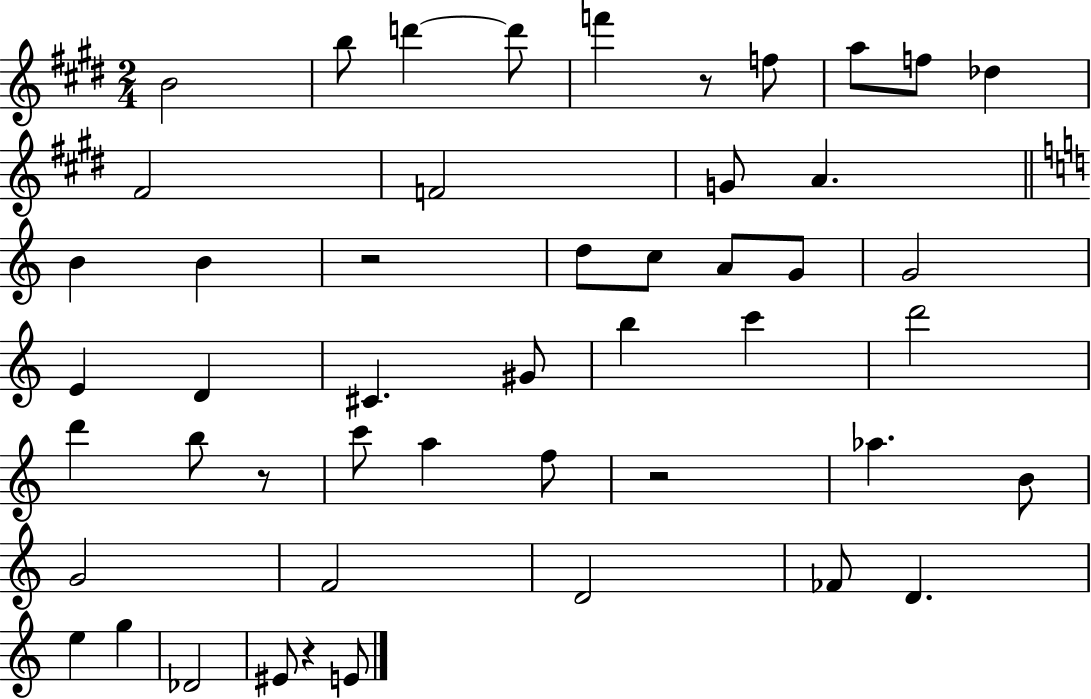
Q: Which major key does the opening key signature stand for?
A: E major